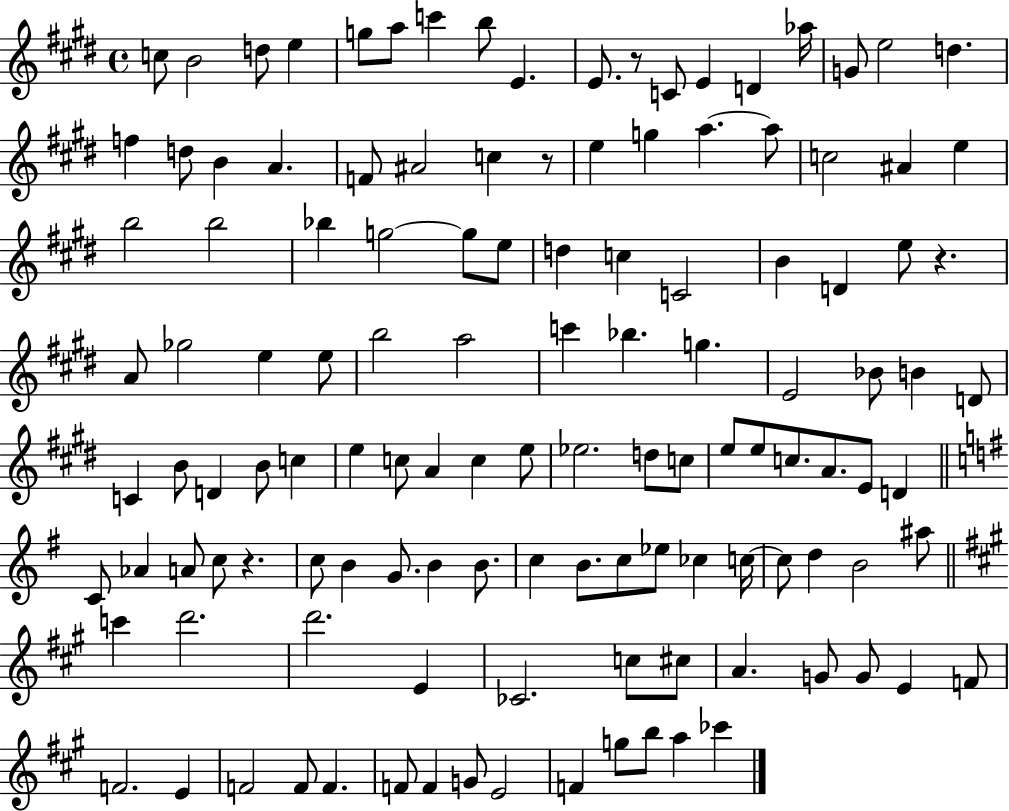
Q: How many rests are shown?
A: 4